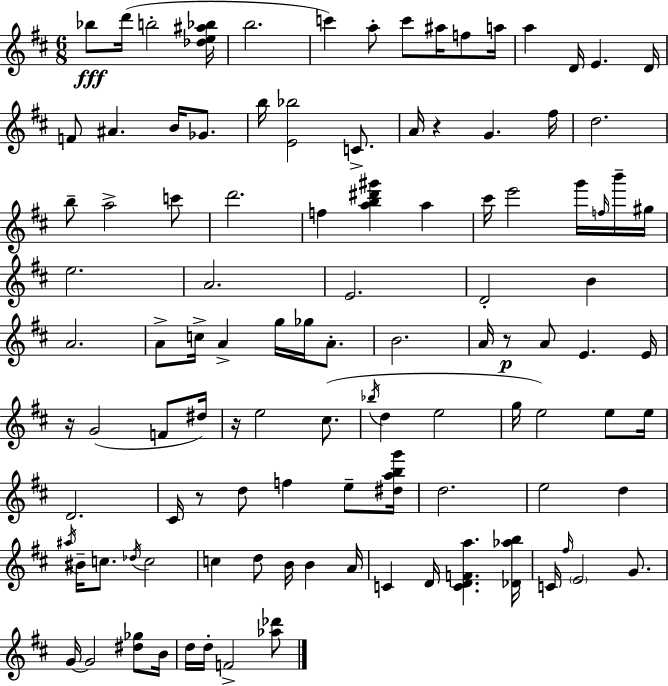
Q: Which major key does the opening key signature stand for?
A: D major